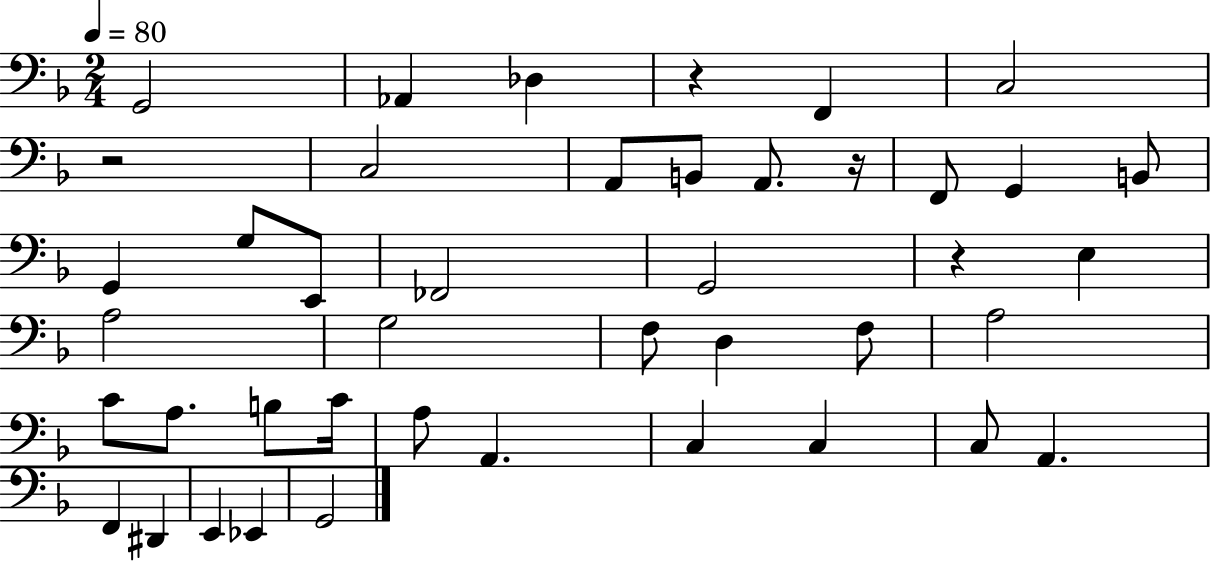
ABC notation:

X:1
T:
M:2/4
L:1/8
Q:1/4=80
K:F clef=bass
G,,4 | _A,,2 _D,2 | z2 F,,2 | C,4 |
z4 | C,4 | A,, =B,, A,,3/2 z/2 | F,, G,,2 =B,, |
G,,2 G, E,, | _F,,4 | G,,4 | z2 E,2 |
A,4 | G,4 | F, D,2 F, | A,4 |
C A,3/2 =B, C/2 | A, A,,3 | C,2 C,2 | C, A,,3 |
F,,2 ^D,,2 | E,,2 _E,,2 | G,,4 |]